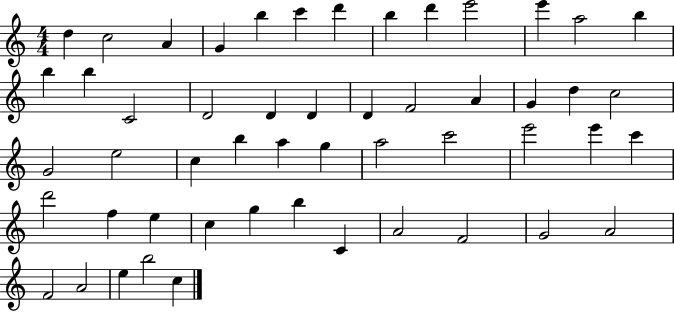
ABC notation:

X:1
T:
M:4/4
L:1/8
K:C
d2 c4 A2 | G2 b2 c'2 d'2 | b2 d'2 e'4 | e'2 a4 b2 |
b2 b2 C4 | D4 D2 D2 | D2 F4 A2 | G2 d2 c4 |
G4 e4 | c2 b2 a2 g2 | a4 c'4 | e'4 e'2 c'2 |
d'4 f2 e2 | c2 g2 b2 C2 | A4 F4 | G4 A4 |
F4 A4 | e2 b4 c2 |]